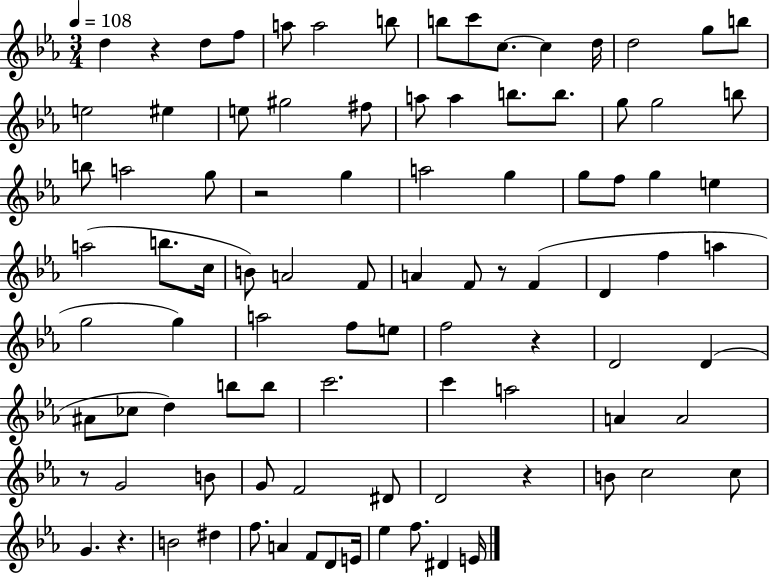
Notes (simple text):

D5/q R/q D5/e F5/e A5/e A5/h B5/e B5/e C6/e C5/e. C5/q D5/s D5/h G5/e B5/e E5/h E#5/q E5/e G#5/h F#5/e A5/e A5/q B5/e. B5/e. G5/e G5/h B5/e B5/e A5/h G5/e R/h G5/q A5/h G5/q G5/e F5/e G5/q E5/q A5/h B5/e. C5/s B4/e A4/h F4/e A4/q F4/e R/e F4/q D4/q F5/q A5/q G5/h G5/q A5/h F5/e E5/e F5/h R/q D4/h D4/q A#4/e Cb5/e D5/q B5/e B5/e C6/h. C6/q A5/h A4/q A4/h R/e G4/h B4/e G4/e F4/h D#4/e D4/h R/q B4/e C5/h C5/e G4/q. R/q. B4/h D#5/q F5/e. A4/q F4/e D4/e E4/s Eb5/q F5/e. D#4/q E4/s